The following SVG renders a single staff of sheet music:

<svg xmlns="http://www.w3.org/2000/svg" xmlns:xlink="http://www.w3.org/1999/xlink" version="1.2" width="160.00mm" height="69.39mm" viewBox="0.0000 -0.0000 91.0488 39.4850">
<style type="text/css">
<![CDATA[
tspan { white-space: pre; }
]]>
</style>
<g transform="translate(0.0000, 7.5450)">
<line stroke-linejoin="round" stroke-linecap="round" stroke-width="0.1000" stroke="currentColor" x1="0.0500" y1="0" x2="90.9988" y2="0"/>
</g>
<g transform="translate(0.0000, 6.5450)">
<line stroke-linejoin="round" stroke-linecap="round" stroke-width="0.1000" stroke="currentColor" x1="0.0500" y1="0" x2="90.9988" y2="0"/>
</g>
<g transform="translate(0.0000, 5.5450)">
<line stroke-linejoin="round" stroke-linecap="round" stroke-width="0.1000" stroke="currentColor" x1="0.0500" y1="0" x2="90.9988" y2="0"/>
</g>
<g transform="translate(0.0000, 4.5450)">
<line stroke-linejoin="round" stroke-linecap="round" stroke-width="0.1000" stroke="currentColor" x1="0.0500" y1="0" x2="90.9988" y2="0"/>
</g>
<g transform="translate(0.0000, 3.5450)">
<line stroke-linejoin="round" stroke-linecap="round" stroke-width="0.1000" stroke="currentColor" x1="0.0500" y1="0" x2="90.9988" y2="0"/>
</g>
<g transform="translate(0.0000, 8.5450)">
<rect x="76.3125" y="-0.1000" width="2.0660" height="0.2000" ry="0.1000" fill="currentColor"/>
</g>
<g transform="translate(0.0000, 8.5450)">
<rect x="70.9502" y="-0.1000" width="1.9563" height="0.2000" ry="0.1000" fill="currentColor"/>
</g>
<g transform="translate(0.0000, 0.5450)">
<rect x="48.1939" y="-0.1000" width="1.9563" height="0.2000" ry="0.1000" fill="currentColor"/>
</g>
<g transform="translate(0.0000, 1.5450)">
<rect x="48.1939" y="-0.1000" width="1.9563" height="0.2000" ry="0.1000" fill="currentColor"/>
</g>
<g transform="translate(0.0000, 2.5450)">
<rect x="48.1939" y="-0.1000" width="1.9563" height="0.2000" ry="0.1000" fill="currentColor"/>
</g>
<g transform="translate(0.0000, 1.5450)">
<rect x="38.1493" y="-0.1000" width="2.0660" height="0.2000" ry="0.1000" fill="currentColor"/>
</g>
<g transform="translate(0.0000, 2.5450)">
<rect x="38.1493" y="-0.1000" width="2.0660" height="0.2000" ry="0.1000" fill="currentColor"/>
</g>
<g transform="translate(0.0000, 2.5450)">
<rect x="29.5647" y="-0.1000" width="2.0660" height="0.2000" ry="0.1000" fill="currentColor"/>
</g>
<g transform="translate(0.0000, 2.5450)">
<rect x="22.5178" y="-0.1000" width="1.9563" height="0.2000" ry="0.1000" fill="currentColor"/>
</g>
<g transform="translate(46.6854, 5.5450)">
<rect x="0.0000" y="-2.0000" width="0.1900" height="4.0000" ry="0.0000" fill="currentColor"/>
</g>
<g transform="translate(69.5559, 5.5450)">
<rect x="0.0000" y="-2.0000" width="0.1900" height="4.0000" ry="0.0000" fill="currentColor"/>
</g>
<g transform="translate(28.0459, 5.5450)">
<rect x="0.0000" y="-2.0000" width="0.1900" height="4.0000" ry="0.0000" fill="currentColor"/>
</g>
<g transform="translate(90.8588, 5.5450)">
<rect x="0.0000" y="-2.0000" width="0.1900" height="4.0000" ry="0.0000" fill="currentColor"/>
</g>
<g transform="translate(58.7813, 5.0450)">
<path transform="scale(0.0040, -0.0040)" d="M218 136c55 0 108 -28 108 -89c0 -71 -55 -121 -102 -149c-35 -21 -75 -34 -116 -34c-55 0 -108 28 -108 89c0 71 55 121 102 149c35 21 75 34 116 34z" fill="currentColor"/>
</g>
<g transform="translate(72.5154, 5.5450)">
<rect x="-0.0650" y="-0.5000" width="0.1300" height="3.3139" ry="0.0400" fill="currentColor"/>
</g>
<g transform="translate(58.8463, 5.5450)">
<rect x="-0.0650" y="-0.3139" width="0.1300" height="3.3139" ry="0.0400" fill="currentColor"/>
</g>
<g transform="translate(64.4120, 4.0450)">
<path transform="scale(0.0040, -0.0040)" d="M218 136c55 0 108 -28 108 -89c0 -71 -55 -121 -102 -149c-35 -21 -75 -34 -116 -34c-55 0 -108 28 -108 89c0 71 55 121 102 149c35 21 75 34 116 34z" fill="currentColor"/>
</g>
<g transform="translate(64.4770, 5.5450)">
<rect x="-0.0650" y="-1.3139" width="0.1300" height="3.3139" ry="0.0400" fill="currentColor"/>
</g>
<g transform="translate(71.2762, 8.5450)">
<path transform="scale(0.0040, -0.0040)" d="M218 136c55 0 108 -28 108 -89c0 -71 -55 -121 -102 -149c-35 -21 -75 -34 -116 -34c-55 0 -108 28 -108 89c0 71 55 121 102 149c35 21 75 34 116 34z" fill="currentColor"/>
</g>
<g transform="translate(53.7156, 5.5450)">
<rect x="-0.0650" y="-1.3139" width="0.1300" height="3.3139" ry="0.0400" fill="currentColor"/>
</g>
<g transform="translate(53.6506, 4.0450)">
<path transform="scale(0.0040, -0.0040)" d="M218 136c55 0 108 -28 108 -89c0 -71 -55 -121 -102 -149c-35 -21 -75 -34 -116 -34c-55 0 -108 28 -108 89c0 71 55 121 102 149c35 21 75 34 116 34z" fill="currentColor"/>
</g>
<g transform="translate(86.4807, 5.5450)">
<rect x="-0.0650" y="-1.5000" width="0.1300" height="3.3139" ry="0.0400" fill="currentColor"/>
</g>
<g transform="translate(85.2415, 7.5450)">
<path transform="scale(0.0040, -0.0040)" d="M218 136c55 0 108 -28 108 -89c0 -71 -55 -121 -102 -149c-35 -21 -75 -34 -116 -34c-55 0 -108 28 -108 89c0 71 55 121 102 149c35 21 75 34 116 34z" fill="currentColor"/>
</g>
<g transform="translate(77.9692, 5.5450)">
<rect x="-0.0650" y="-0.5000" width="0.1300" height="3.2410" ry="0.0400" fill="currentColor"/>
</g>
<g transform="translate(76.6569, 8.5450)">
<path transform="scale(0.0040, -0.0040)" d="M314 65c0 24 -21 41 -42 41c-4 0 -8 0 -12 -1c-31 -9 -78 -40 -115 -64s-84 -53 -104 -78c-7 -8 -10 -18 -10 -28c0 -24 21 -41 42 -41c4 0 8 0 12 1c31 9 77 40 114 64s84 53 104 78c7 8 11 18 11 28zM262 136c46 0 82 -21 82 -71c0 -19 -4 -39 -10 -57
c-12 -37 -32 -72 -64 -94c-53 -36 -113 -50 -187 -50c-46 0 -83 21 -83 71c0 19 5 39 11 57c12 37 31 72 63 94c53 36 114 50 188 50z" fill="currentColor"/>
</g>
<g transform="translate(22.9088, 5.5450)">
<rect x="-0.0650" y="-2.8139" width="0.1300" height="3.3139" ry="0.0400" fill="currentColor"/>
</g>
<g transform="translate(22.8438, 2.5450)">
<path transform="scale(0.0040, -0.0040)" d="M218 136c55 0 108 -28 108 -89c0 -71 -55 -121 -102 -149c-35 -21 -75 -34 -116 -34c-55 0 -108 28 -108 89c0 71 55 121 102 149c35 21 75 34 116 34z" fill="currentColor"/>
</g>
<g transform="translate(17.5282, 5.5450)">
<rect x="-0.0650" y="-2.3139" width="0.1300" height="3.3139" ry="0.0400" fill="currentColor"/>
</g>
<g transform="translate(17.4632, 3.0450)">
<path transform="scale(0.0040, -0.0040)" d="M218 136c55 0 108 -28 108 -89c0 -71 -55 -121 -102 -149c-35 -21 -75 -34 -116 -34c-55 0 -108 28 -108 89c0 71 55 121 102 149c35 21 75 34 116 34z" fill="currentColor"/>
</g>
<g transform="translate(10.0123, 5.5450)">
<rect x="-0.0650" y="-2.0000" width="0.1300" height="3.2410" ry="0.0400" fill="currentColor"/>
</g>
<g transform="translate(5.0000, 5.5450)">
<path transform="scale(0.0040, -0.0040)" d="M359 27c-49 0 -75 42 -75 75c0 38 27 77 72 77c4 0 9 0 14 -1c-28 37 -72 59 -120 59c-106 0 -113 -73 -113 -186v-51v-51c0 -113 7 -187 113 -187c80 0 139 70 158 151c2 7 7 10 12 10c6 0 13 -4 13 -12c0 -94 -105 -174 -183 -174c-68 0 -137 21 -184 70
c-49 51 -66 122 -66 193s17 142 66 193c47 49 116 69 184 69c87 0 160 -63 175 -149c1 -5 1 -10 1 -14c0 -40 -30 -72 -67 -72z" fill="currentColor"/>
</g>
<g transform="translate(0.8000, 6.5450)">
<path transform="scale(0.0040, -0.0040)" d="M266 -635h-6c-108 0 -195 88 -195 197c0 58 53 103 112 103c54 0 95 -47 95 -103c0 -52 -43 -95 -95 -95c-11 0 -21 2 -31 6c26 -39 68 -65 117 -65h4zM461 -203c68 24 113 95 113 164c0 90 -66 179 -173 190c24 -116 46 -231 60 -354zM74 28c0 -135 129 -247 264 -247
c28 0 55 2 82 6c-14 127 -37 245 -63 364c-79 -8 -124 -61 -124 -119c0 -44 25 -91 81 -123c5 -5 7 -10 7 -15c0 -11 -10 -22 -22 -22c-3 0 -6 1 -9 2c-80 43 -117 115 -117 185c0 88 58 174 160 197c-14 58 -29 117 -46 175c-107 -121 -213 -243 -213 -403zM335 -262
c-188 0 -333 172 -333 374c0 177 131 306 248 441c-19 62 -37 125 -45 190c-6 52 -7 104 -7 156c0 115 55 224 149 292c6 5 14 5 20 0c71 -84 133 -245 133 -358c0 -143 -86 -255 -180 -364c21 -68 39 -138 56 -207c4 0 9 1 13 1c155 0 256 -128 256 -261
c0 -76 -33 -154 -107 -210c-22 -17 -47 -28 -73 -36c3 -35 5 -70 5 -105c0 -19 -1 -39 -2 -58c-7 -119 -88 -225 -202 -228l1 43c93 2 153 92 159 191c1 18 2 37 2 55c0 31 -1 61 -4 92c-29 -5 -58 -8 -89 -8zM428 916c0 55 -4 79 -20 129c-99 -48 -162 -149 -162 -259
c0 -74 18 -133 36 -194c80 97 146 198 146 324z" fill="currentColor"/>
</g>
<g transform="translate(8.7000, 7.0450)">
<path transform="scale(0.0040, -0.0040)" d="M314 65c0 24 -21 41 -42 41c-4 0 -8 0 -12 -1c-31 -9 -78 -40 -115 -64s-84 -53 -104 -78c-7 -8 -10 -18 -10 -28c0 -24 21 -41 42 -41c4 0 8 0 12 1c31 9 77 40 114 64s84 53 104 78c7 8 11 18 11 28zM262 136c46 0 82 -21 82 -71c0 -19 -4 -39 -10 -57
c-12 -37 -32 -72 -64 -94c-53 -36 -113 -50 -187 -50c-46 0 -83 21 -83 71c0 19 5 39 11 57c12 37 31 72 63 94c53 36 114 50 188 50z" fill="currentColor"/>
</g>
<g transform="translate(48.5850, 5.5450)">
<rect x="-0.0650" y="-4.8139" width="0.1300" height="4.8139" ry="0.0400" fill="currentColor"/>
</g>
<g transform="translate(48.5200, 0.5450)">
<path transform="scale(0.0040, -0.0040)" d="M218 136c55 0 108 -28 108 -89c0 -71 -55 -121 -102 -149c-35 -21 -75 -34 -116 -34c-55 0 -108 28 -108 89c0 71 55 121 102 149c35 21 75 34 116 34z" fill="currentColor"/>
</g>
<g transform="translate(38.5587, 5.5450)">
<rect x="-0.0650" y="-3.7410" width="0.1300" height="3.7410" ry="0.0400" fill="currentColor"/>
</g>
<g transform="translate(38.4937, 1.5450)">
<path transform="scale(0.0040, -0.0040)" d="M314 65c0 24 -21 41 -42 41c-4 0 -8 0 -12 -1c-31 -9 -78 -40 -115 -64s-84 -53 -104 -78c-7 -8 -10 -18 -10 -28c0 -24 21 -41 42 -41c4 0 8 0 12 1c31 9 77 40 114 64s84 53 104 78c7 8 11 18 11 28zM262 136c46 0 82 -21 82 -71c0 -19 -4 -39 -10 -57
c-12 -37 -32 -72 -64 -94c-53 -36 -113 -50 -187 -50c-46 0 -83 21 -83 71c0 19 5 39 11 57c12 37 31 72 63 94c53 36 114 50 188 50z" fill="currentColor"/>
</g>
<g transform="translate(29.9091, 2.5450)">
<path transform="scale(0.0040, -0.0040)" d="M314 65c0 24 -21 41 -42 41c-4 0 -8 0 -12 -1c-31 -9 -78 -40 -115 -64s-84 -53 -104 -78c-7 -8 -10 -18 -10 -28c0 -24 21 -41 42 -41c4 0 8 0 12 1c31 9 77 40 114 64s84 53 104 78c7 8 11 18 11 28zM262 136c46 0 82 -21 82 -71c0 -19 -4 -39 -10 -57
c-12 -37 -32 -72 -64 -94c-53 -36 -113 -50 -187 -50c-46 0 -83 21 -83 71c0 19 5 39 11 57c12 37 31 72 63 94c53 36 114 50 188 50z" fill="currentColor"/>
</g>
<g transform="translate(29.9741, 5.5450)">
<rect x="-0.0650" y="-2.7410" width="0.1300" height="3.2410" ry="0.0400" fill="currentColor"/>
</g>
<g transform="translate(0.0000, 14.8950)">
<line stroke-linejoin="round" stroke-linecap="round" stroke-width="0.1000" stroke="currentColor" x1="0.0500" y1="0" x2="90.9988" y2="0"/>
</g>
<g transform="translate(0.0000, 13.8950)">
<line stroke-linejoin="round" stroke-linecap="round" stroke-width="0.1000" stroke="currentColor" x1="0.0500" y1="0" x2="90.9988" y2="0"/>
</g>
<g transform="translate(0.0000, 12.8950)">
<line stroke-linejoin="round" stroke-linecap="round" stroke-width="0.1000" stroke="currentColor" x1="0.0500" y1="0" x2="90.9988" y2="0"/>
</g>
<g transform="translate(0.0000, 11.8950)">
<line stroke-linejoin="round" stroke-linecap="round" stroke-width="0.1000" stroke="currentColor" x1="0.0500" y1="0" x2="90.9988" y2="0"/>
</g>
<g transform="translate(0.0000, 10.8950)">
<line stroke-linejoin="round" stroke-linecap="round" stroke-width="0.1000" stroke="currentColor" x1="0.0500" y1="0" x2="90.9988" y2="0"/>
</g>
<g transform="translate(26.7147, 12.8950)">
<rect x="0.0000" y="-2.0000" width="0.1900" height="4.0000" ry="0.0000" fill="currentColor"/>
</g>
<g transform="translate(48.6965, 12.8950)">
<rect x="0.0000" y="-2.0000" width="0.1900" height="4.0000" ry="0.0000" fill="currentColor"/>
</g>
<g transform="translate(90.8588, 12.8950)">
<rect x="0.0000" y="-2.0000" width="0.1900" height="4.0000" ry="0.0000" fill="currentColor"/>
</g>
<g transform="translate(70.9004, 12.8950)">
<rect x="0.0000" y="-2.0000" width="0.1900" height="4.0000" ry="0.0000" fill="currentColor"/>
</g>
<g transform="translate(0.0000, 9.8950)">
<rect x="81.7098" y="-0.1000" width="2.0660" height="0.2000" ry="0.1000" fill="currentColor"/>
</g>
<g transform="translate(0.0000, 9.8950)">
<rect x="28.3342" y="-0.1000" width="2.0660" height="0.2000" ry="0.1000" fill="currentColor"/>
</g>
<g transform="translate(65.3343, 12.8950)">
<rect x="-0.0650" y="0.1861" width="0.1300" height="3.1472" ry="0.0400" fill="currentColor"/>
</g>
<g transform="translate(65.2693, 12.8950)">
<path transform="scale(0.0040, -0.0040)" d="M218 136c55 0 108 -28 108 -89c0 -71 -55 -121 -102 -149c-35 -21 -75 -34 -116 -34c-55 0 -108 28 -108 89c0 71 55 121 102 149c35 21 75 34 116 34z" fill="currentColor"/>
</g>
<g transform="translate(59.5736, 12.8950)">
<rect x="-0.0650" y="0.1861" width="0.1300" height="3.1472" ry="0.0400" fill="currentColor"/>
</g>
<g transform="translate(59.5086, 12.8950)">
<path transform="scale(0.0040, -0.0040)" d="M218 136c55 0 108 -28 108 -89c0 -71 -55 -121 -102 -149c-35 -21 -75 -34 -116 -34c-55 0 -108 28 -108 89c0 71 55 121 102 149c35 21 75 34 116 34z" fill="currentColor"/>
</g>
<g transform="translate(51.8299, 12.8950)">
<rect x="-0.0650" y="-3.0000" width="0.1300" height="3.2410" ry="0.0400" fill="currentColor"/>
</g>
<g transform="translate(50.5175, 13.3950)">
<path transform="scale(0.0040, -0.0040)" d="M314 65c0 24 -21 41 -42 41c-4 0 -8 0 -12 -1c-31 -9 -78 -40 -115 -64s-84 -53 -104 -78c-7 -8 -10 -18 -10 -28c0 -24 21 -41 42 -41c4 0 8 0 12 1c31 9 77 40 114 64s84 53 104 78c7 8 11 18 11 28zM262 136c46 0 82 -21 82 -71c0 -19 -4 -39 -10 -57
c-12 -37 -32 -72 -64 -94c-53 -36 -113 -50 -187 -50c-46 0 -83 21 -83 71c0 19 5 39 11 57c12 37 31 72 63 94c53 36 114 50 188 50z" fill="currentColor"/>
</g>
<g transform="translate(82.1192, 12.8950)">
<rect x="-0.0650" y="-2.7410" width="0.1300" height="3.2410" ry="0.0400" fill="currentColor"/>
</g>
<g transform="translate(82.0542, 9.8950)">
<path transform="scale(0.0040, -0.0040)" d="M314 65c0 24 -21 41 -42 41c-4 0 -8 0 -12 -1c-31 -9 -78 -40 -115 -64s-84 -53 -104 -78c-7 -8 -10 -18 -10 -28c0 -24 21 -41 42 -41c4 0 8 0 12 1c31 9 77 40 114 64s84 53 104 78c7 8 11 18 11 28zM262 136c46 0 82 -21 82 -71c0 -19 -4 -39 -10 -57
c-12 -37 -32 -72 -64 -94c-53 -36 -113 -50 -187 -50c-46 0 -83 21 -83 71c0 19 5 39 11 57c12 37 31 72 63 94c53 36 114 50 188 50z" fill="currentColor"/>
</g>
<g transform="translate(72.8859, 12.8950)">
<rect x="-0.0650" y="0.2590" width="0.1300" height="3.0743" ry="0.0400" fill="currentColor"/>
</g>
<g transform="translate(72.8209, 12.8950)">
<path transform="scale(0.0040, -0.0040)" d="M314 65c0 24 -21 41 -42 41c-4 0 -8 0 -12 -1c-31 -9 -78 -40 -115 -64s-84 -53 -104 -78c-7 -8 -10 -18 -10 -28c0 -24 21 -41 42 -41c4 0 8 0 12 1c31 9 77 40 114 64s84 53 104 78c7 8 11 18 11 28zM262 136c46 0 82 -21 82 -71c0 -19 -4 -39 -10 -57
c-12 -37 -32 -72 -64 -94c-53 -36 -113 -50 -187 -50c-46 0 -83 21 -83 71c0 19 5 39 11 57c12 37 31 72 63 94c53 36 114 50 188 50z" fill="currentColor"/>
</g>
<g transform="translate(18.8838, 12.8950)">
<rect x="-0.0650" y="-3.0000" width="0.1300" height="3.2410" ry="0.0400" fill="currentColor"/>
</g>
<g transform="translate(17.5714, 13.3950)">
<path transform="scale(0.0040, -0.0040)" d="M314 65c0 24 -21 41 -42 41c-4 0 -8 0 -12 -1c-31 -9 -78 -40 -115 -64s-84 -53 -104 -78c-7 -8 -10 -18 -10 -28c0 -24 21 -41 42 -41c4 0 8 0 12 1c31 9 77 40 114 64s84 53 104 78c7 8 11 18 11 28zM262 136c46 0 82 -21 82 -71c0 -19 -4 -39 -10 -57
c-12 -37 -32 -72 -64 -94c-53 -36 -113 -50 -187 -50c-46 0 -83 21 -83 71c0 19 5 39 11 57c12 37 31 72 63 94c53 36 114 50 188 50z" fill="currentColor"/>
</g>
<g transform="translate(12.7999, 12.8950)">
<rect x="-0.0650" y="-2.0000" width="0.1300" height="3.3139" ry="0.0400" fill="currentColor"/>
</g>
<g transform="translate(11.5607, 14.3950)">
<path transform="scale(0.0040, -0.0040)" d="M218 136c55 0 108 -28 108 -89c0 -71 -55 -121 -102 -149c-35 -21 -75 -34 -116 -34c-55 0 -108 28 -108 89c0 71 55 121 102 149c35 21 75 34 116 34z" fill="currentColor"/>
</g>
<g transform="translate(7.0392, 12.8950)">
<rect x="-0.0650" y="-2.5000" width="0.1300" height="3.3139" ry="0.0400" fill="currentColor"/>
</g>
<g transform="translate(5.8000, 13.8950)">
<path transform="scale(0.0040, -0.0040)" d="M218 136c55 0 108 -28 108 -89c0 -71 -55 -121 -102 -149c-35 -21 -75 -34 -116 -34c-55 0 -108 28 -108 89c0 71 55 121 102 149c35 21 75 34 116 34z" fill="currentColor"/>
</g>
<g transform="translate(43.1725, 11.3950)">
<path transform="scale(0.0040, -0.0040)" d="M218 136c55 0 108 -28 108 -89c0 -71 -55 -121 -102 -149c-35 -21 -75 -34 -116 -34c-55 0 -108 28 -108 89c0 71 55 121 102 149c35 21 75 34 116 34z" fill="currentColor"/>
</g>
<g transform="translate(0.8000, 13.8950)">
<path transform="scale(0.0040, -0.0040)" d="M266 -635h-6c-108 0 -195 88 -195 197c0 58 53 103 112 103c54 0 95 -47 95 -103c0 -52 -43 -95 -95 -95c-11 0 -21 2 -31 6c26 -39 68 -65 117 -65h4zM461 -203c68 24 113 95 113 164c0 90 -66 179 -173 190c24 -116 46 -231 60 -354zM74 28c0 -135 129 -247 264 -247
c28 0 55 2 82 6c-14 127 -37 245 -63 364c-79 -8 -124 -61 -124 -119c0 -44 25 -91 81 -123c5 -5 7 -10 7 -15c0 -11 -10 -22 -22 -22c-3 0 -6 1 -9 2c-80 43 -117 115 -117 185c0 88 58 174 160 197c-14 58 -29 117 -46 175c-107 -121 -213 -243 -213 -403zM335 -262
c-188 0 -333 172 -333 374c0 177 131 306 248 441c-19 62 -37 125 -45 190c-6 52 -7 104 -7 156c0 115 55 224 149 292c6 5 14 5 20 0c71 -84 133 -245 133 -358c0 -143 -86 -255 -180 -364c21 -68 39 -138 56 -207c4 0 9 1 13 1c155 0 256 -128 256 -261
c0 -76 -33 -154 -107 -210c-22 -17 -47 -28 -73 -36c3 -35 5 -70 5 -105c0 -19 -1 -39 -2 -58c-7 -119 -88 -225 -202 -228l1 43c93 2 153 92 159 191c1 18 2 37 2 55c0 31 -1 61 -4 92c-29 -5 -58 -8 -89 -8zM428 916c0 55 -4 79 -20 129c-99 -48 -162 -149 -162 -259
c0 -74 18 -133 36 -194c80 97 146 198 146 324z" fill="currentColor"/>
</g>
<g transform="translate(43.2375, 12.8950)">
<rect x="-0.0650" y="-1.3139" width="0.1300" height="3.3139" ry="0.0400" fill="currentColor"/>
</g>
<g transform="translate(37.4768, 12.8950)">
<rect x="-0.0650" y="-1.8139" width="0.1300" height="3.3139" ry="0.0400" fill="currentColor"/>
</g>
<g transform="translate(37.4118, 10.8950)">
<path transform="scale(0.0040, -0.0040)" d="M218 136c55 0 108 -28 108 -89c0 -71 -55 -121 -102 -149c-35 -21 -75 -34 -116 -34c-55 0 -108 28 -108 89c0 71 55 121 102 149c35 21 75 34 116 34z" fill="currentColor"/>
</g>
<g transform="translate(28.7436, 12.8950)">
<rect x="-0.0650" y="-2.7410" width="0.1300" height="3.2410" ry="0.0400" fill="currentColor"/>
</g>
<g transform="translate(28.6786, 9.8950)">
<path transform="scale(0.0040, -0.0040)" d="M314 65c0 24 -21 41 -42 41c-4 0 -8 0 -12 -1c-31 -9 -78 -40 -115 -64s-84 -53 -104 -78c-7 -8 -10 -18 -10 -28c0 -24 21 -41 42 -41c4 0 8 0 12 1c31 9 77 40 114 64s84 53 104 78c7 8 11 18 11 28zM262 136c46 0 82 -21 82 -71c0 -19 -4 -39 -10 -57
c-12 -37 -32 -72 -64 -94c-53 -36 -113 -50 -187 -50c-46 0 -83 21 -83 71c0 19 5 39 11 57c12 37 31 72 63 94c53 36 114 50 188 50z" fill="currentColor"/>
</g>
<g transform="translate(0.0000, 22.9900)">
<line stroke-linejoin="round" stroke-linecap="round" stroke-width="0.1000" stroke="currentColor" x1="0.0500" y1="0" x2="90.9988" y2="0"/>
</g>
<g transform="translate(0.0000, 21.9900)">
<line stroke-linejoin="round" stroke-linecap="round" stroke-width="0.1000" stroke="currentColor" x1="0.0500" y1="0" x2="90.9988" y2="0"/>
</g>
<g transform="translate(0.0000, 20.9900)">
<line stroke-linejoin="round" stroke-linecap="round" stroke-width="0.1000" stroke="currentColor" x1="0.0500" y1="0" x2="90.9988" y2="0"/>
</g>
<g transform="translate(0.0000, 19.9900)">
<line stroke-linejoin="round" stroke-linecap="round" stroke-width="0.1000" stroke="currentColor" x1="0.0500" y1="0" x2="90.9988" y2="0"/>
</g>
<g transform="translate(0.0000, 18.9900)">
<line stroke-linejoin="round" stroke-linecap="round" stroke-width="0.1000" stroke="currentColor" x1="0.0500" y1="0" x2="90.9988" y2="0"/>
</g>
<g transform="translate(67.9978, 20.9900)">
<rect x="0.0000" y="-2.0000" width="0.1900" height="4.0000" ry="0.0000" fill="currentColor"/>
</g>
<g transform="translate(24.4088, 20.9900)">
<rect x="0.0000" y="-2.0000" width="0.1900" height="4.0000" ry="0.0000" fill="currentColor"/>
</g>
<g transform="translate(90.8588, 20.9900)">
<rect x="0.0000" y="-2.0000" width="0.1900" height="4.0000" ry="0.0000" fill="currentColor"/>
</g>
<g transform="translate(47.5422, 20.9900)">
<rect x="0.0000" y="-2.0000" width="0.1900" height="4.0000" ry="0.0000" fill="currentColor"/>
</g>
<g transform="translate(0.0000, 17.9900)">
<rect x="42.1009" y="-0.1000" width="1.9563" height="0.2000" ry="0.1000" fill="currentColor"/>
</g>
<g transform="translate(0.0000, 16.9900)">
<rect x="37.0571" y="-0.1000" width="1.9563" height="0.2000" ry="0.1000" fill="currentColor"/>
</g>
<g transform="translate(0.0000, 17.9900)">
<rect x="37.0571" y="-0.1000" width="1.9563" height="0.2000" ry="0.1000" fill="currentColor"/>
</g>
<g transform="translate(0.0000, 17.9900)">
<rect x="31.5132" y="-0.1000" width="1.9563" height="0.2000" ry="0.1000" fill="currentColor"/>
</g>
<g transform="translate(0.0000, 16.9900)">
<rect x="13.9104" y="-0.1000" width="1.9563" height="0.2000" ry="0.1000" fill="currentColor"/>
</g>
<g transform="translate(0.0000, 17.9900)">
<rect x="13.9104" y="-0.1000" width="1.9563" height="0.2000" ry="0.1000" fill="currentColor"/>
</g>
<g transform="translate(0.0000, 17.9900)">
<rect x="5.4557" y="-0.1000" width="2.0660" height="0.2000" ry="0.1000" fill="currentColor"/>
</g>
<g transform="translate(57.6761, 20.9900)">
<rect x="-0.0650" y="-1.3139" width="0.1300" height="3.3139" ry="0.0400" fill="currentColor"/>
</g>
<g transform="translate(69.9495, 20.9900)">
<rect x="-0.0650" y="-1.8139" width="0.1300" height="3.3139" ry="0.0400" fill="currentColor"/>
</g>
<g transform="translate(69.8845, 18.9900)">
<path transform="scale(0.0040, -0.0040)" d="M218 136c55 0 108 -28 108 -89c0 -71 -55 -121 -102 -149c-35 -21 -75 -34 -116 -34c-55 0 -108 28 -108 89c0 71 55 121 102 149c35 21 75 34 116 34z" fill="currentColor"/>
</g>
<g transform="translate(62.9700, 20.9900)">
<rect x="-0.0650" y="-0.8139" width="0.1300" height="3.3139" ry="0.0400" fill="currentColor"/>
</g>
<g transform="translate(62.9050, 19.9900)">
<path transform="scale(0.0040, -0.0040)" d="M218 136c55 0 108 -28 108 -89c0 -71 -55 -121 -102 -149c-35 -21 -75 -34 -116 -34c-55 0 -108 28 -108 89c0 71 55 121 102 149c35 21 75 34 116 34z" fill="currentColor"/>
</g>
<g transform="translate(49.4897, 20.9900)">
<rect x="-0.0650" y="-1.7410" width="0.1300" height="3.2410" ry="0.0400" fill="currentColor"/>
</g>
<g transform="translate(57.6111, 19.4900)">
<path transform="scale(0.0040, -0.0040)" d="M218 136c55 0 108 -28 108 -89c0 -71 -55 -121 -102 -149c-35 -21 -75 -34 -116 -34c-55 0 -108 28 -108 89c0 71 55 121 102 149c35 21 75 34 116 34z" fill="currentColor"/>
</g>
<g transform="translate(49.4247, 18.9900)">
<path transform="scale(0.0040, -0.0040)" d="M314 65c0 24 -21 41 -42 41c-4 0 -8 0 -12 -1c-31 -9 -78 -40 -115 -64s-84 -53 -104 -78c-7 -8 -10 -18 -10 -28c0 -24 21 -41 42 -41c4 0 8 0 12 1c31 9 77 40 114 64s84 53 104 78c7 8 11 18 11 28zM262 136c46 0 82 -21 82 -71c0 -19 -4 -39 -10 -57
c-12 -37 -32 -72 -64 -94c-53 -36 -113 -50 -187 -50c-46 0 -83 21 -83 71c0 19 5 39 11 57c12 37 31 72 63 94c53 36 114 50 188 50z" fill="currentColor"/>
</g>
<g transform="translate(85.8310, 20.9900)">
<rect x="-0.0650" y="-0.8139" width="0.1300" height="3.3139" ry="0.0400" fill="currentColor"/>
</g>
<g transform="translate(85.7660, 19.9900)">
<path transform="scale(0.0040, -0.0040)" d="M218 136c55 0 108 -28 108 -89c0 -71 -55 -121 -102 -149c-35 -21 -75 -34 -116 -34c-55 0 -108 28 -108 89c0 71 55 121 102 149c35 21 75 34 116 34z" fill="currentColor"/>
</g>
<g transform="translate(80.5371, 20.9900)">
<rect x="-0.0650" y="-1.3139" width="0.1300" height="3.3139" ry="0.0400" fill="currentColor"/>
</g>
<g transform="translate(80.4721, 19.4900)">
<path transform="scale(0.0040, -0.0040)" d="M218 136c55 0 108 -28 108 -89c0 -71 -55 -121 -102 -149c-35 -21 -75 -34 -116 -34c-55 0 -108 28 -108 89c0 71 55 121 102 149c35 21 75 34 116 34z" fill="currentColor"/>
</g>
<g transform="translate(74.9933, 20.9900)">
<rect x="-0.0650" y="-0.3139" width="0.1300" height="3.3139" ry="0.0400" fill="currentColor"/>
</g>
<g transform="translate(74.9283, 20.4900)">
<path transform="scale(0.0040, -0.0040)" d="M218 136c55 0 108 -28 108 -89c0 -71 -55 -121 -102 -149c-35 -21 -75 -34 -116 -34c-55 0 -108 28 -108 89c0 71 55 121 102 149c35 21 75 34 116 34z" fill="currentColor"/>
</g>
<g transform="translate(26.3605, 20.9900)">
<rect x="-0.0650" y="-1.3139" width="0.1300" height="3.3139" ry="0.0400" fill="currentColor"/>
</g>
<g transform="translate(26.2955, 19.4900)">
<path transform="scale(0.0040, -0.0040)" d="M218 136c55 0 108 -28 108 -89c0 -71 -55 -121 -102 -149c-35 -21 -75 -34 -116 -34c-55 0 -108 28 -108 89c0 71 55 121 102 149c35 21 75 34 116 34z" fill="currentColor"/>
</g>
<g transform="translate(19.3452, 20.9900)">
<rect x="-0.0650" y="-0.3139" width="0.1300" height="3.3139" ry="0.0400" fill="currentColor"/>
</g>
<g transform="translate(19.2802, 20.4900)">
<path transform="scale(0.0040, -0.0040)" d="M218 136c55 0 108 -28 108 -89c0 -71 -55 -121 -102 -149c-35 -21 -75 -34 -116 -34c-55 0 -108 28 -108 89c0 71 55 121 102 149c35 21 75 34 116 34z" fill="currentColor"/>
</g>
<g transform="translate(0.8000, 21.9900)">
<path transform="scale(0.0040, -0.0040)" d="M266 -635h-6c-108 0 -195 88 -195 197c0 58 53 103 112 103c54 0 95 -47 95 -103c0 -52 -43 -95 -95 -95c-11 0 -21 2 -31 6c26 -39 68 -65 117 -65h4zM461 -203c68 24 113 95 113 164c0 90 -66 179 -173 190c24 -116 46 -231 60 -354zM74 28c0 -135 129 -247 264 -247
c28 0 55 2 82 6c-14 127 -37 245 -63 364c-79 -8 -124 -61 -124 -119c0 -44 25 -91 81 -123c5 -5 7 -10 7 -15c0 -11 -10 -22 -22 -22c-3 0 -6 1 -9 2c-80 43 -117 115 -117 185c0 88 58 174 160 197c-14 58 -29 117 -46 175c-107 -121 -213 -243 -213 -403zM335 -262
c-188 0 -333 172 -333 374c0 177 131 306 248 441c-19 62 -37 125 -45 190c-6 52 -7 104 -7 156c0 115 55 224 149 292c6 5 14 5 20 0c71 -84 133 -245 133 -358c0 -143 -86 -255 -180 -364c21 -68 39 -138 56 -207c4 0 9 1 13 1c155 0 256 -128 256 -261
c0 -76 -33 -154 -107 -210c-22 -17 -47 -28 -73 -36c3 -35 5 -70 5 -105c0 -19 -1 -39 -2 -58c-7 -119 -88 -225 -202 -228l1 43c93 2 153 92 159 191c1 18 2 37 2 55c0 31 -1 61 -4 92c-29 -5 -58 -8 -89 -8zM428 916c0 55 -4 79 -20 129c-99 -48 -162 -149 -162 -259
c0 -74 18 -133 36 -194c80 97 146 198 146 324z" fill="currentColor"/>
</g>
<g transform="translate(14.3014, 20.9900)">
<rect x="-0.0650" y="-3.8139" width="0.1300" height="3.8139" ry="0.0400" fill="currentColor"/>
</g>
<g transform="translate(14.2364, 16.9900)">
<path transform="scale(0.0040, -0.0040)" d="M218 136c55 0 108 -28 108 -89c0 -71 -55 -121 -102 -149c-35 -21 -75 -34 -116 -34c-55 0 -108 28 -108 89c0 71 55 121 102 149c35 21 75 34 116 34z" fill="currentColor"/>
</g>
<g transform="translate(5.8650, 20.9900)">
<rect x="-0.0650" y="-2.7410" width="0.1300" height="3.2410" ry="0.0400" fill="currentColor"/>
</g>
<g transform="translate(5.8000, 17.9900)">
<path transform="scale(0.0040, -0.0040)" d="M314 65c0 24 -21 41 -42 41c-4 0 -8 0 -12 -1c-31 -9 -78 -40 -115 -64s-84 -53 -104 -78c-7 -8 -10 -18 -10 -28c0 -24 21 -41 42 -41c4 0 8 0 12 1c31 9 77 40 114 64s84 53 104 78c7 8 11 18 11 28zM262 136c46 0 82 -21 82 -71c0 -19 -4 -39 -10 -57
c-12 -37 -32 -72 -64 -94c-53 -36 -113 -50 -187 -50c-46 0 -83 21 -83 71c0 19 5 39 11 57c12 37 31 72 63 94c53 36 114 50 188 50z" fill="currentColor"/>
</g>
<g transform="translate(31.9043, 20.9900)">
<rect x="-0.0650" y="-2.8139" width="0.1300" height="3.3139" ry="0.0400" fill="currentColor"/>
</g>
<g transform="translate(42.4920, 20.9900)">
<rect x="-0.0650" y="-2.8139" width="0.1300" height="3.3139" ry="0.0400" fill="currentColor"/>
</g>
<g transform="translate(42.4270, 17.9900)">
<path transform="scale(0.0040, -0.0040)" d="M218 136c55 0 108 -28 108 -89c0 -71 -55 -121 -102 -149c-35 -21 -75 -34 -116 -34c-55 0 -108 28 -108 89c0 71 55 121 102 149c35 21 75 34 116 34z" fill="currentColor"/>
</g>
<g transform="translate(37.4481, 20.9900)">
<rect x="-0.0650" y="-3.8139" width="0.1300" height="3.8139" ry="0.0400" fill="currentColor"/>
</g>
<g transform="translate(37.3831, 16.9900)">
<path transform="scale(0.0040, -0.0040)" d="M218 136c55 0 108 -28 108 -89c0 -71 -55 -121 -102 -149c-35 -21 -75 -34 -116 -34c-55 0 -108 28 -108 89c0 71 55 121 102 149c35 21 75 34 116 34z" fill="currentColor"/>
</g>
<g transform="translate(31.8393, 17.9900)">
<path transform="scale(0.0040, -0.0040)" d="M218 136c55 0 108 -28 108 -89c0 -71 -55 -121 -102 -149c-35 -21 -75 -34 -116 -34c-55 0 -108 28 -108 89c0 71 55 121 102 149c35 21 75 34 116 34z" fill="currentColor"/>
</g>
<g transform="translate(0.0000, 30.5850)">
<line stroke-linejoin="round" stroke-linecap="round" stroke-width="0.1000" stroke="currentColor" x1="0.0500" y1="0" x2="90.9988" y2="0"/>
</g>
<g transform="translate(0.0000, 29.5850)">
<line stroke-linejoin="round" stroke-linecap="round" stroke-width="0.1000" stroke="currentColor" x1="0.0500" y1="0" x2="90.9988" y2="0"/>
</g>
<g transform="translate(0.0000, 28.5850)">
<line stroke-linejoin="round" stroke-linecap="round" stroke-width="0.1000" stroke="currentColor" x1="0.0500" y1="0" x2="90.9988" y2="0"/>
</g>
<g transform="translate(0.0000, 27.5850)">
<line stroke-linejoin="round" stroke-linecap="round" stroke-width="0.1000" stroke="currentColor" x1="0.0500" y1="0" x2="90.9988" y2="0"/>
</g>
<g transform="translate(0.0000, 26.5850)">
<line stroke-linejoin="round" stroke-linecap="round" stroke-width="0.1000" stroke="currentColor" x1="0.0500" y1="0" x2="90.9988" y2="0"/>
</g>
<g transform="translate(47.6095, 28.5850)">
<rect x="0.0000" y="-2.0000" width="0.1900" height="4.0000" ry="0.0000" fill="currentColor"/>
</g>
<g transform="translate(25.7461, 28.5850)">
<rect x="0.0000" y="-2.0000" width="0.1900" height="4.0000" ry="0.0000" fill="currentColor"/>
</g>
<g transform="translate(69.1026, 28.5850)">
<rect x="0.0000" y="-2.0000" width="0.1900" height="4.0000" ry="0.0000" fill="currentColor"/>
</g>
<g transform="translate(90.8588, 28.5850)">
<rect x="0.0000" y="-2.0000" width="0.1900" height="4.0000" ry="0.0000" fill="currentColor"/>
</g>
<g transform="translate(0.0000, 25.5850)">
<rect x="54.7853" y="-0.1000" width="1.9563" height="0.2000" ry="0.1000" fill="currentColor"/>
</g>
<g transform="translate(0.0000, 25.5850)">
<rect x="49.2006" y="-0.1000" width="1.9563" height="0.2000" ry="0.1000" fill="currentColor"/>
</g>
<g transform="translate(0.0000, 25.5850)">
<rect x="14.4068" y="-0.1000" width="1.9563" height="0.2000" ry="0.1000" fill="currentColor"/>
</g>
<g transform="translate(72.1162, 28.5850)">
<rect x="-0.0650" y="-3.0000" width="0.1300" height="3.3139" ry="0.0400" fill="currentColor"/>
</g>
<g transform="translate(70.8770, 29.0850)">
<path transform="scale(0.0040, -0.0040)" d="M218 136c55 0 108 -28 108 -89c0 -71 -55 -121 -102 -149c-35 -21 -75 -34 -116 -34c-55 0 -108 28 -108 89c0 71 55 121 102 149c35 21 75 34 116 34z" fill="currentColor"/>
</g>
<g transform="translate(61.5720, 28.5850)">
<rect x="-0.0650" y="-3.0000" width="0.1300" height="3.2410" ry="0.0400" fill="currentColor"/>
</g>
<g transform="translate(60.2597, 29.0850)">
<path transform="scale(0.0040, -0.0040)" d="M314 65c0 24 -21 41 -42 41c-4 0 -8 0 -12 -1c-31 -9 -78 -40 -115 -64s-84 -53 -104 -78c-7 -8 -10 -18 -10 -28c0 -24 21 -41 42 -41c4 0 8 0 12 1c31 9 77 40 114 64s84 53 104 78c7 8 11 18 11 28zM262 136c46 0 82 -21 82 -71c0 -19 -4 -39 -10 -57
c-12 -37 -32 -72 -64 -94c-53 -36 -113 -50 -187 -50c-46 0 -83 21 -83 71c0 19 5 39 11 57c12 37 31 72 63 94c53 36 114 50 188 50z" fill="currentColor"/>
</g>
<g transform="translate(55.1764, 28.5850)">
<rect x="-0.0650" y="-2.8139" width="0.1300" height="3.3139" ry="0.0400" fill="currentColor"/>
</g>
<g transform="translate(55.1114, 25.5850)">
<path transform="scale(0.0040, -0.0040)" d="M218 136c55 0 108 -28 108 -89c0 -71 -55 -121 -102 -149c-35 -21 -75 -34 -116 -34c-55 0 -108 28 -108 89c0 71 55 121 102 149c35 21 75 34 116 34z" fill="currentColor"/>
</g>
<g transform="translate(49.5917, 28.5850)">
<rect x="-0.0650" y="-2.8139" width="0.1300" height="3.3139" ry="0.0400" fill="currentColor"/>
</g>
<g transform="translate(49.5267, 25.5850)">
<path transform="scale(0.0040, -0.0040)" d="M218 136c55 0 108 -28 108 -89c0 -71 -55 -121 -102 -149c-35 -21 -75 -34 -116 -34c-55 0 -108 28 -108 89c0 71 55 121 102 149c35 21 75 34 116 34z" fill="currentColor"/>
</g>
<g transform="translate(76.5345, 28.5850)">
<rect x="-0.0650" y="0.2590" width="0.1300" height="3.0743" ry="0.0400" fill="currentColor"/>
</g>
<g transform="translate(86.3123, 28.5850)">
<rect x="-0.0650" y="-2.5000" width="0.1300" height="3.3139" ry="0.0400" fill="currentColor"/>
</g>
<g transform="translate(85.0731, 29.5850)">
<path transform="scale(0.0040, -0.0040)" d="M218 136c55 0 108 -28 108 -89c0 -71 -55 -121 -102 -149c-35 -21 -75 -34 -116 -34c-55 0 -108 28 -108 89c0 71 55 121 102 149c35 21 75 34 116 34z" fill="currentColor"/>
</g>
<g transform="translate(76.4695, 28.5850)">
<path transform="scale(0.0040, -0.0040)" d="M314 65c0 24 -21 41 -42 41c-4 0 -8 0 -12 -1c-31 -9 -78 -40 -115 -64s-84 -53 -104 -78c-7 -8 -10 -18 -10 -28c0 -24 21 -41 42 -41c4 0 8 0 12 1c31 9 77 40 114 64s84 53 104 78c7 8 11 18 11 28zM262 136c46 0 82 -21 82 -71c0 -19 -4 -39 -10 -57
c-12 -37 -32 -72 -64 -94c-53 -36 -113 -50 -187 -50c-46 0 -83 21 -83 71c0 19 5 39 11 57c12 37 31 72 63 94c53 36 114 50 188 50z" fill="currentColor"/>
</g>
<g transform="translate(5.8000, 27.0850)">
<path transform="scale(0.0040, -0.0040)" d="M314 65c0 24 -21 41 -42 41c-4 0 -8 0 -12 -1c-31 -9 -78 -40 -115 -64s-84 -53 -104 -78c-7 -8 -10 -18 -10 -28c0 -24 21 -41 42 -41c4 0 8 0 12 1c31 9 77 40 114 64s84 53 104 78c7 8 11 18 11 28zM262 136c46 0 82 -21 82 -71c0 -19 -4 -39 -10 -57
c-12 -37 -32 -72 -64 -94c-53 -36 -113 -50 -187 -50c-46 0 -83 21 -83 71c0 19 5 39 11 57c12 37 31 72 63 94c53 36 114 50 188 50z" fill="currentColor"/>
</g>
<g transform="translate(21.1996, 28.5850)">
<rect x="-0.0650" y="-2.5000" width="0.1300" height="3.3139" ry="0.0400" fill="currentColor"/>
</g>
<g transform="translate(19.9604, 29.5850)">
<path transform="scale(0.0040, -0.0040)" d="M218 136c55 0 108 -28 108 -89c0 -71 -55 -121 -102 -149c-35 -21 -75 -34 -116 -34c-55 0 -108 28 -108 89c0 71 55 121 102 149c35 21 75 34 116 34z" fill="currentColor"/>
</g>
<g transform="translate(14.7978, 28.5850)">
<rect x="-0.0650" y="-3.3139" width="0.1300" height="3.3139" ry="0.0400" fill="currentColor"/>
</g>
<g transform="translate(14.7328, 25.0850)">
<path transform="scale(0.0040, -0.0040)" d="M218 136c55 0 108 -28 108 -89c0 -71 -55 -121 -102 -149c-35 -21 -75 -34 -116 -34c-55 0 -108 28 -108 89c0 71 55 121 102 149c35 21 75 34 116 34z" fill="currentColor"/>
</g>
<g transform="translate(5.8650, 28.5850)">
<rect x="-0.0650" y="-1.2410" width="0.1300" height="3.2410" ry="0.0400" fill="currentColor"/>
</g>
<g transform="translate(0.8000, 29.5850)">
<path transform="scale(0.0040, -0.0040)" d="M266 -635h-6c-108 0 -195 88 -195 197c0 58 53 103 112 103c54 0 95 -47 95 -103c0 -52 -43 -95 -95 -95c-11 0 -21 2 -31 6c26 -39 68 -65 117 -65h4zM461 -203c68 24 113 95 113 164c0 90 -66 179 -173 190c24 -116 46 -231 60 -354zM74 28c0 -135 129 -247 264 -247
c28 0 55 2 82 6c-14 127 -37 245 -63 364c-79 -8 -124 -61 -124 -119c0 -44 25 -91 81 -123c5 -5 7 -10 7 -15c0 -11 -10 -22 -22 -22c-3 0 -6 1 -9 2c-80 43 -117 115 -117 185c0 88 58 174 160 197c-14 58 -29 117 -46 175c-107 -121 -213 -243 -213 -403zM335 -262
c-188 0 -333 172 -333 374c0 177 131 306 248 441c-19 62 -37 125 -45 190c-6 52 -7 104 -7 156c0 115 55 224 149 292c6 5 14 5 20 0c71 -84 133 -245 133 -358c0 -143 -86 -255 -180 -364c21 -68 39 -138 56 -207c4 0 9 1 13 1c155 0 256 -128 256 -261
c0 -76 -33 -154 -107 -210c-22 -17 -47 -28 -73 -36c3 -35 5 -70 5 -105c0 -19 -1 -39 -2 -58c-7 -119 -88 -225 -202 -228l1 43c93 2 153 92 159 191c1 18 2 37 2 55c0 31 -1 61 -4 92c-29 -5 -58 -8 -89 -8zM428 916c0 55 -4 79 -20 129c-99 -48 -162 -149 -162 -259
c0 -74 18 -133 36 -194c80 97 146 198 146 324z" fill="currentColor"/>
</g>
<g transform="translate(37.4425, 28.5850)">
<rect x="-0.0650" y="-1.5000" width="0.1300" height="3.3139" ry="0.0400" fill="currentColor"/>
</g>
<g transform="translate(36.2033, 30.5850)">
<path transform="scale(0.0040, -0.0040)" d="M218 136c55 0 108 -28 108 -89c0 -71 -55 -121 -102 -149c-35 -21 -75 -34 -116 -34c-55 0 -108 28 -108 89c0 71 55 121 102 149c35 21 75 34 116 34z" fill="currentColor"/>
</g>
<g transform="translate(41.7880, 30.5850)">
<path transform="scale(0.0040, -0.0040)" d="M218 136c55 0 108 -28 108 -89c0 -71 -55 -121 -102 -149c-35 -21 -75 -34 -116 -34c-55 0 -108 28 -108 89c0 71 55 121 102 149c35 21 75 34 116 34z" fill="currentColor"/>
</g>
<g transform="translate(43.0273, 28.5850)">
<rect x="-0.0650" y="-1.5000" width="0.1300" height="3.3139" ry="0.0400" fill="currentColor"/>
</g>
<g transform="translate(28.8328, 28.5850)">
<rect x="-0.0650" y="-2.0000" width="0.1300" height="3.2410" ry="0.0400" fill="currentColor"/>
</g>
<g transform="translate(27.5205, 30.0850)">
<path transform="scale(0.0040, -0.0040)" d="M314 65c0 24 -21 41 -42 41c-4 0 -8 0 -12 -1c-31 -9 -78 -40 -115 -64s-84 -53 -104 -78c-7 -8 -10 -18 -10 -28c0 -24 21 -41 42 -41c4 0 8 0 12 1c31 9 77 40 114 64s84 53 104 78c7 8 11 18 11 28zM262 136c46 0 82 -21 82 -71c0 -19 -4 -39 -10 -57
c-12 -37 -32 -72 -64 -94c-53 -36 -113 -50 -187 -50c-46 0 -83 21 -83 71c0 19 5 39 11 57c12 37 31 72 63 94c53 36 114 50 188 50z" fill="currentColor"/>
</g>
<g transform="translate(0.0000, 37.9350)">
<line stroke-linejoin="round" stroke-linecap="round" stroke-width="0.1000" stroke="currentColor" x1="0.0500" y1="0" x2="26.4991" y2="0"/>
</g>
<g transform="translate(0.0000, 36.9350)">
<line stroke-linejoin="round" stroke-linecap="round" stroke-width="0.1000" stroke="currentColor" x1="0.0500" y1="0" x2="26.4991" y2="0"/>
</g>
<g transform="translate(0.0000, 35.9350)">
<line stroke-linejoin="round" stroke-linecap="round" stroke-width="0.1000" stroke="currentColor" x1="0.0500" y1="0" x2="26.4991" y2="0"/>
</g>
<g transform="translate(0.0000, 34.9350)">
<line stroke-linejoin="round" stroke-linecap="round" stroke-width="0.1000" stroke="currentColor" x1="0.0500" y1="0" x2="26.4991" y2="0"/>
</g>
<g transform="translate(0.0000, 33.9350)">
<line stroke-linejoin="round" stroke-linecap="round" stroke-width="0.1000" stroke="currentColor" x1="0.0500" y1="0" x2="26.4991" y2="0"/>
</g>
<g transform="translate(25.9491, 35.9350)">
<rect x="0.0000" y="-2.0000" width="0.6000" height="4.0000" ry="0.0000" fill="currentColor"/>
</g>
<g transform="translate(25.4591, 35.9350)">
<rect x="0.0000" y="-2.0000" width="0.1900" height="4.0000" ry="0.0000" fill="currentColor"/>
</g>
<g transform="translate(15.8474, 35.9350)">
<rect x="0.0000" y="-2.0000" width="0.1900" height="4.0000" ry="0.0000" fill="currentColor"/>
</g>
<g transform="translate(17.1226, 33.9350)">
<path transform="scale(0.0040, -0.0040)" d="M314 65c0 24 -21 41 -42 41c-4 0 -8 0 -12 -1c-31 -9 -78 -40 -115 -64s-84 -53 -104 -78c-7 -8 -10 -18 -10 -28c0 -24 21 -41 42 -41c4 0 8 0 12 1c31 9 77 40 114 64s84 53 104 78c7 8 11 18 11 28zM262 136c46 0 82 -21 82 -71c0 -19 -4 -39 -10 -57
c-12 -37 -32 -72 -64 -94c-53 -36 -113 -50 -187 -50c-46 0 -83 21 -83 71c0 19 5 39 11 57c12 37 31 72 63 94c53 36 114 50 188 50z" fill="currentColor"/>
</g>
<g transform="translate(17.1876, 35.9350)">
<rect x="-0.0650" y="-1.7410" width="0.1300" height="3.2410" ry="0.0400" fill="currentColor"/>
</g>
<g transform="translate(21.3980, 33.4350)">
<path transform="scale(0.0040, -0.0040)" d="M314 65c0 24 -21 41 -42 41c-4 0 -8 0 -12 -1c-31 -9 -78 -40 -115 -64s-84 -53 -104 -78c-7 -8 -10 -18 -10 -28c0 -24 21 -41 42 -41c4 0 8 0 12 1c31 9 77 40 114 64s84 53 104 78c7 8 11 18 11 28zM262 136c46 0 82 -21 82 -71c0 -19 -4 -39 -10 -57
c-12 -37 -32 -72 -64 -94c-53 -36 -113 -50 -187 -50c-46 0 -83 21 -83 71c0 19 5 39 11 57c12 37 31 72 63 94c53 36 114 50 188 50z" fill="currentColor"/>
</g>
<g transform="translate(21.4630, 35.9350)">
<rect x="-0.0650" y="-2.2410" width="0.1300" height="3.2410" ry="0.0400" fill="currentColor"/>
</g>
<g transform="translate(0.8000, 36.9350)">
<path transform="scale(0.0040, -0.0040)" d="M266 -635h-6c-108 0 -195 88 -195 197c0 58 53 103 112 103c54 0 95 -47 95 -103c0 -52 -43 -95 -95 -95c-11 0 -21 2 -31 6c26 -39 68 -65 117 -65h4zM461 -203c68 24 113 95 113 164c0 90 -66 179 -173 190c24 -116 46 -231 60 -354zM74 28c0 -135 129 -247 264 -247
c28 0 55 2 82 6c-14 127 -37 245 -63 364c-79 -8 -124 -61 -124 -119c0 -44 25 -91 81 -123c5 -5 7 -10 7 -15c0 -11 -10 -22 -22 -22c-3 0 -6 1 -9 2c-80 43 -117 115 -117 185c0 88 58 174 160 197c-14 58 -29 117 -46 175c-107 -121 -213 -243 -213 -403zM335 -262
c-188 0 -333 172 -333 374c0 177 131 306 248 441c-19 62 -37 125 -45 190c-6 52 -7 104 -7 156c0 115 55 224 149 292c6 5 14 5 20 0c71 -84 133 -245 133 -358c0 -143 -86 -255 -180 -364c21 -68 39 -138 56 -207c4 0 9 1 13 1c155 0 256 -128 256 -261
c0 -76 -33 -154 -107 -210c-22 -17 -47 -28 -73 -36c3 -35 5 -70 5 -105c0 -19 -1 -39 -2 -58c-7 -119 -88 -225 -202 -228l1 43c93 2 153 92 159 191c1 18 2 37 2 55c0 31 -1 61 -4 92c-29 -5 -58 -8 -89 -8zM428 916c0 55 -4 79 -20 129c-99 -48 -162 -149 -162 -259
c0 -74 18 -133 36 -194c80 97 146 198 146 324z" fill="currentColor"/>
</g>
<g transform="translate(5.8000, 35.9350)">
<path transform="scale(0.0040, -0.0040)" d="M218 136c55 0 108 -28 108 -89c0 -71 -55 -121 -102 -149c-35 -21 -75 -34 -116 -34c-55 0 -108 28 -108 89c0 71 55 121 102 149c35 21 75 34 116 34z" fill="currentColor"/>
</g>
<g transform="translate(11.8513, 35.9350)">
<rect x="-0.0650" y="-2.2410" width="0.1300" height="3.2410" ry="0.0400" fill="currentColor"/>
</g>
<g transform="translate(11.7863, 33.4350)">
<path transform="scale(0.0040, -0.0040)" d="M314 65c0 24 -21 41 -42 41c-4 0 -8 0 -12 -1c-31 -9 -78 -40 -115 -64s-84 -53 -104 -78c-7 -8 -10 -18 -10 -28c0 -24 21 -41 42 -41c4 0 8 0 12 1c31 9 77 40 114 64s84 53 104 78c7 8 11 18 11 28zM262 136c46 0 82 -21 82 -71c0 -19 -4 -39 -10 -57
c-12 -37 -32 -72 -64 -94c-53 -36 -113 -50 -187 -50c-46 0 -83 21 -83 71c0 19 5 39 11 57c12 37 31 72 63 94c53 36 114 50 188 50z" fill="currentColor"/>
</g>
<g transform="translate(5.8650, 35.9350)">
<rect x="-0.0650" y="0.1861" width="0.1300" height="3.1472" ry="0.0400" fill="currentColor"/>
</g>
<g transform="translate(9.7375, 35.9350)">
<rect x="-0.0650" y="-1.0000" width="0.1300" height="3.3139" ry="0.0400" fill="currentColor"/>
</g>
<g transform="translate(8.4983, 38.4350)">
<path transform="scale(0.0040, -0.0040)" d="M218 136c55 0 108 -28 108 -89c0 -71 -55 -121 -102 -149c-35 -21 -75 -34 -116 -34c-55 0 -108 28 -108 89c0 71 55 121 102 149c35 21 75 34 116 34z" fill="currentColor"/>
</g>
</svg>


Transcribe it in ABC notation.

X:1
T:
M:C
L:1/8
K:C
F4 g2 a2 | a4 c'4 | e'2 e2 c2 e2 | C2 C4 E2 |
G2 F2 A4 | a4 f2 e2 | A4 B2 B2 | B4 a4 |
a4 c'2 c2 | e2 a2 c'2 a2 | f4 e2 d2 | f2 c2 e2 d2 |
e4 b2 G2 | F4 E2 E2 | a2 a2 A4 | A2 B4 G2 |
B2 D2 g4 | f4 g4 |]